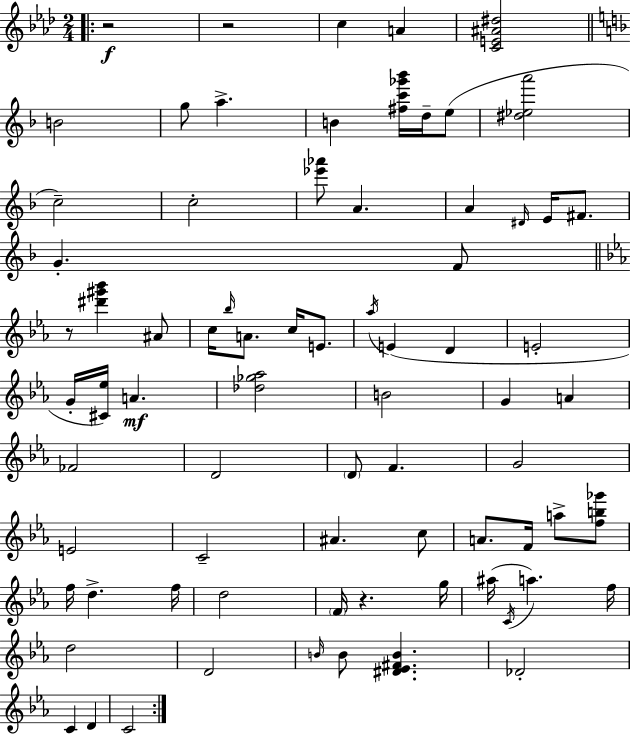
X:1
T:
M:2/4
L:1/8
K:Ab
|: !f!z4 | z4 | c2 =A2 | [C=E^A^d]4 ||
K:F
=B4 | g !accent!a3 | =B2 [^fc'_g'_b']/2 !tenuto!d/2 (e | [^d_ea']4 |
!tenuto!c4) | .c4 | [_e'_a'] =A3 | A2 {^D/2} E/2 ^F3/2 |
.G3 F ||
K:Cm
z [^d'^g'b']2 ^A | c/2 {b/2} =A3/2 c/2 =E3/2 | {/a/2} (=E2 D2 | .=E4 |
.G/2 [^Ce]/2) !mf!=A3 | [_d_ga]4 | =B4 | G2 =A2 |
_F4 | D4 | D F3 | G4 |
=E4 | !tenuto!C4 | ^A3 c | =A3/2 F/2 !accent!=a [f=b_g'] |
f/2 !accent!d3 f/2 | d4 | F/2 z3 g/2 | (^a/2 {/C/2} =a3) f/2 |
d4 | D4 | {=B/2} =B [^DE^F=B]3 | ._D4 |
C2 D2 | C4 :|